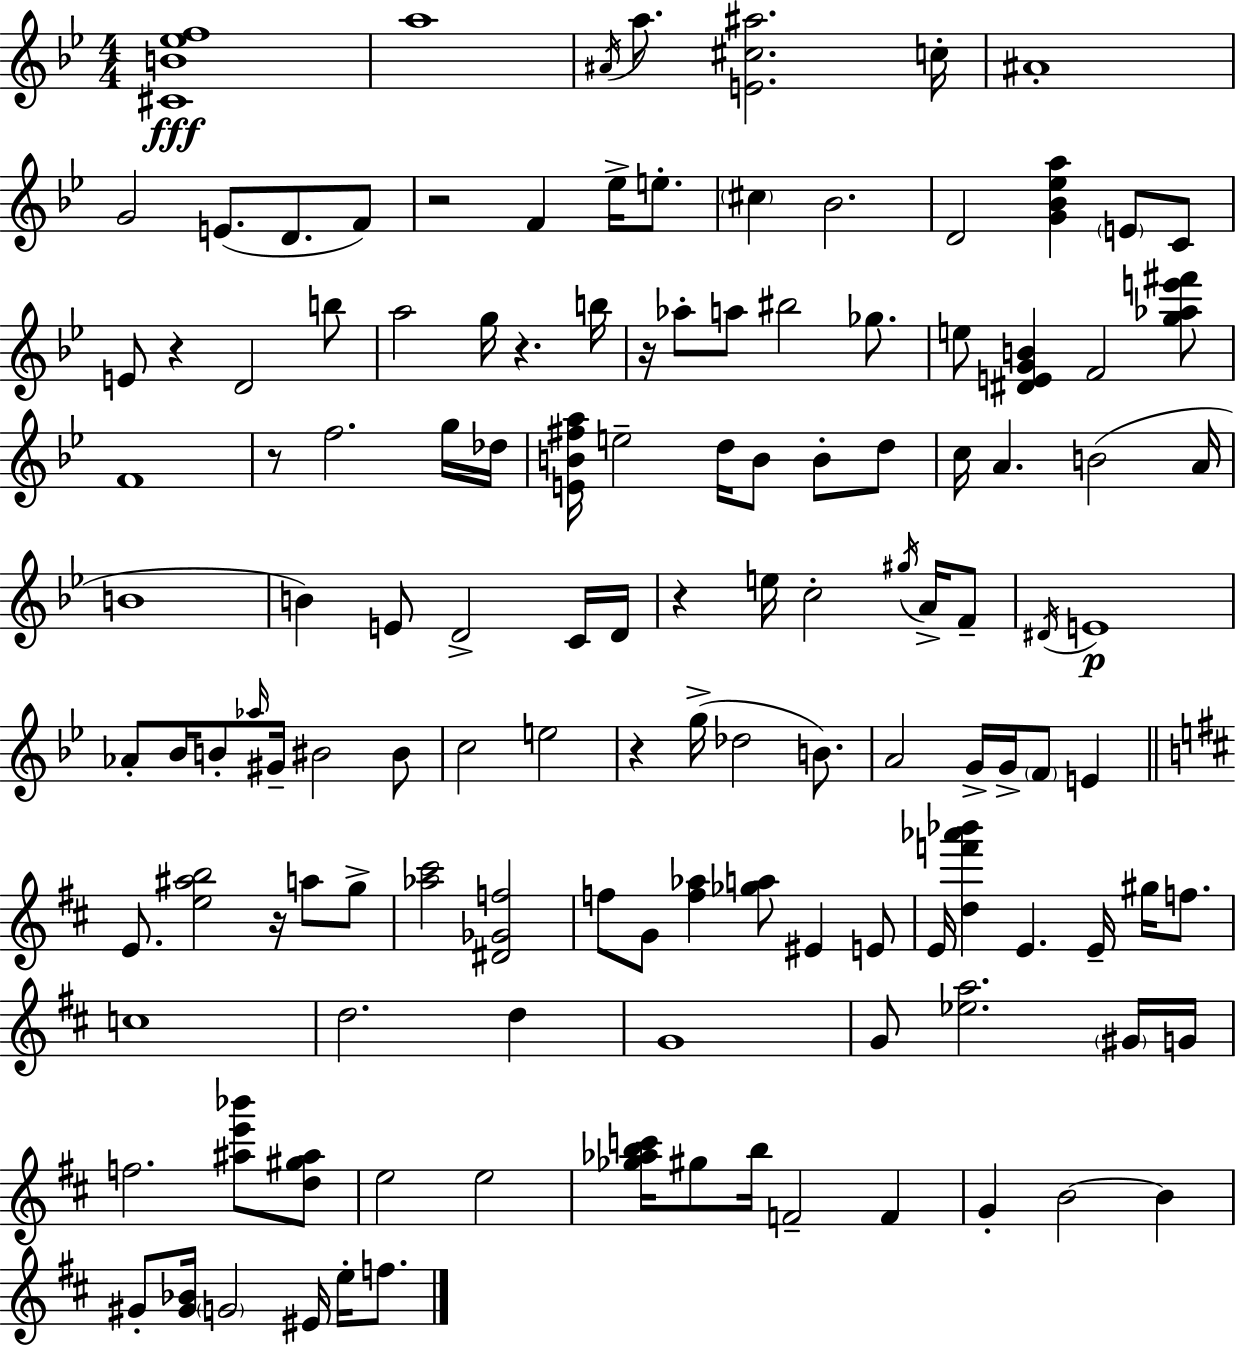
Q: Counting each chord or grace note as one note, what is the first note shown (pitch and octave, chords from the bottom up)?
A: [C#4,B4,Eb5,F5]